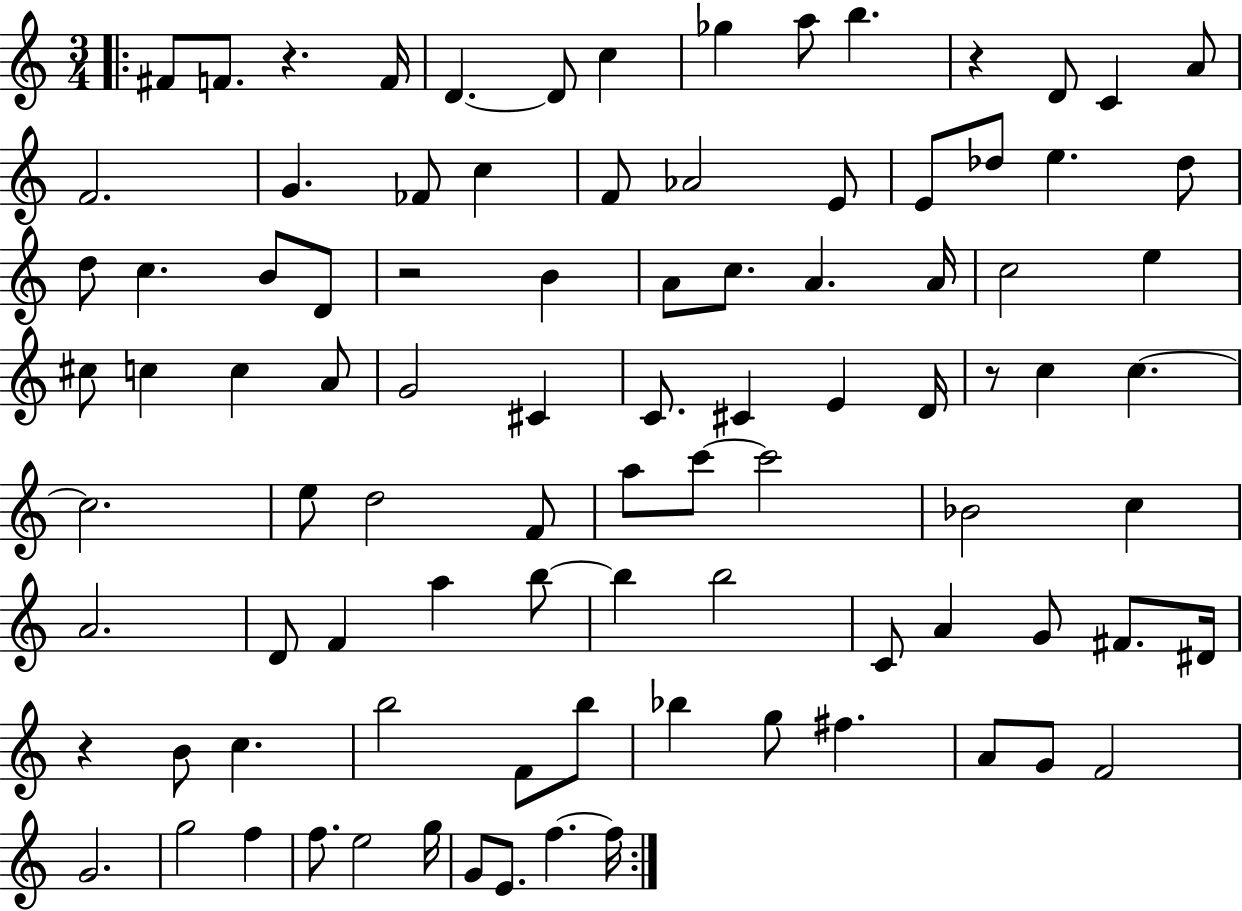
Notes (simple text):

F#4/e F4/e. R/q. F4/s D4/q. D4/e C5/q Gb5/q A5/e B5/q. R/q D4/e C4/q A4/e F4/h. G4/q. Fb4/e C5/q F4/e Ab4/h E4/e E4/e Db5/e E5/q. Db5/e D5/e C5/q. B4/e D4/e R/h B4/q A4/e C5/e. A4/q. A4/s C5/h E5/q C#5/e C5/q C5/q A4/e G4/h C#4/q C4/e. C#4/q E4/q D4/s R/e C5/q C5/q. C5/h. E5/e D5/h F4/e A5/e C6/e C6/h Bb4/h C5/q A4/h. D4/e F4/q A5/q B5/e B5/q B5/h C4/e A4/q G4/e F#4/e. D#4/s R/q B4/e C5/q. B5/h F4/e B5/e Bb5/q G5/e F#5/q. A4/e G4/e F4/h G4/h. G5/h F5/q F5/e. E5/h G5/s G4/e E4/e. F5/q. F5/s